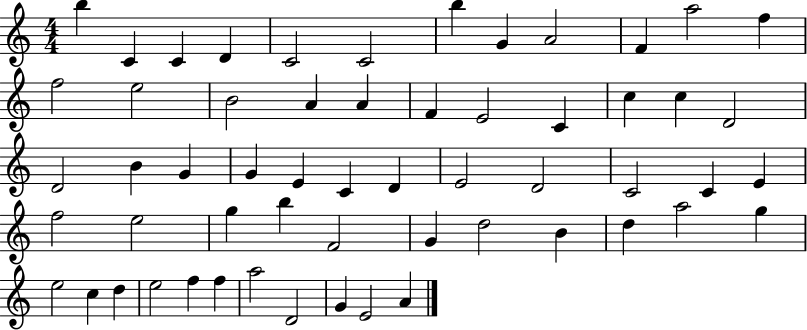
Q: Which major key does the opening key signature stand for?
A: C major